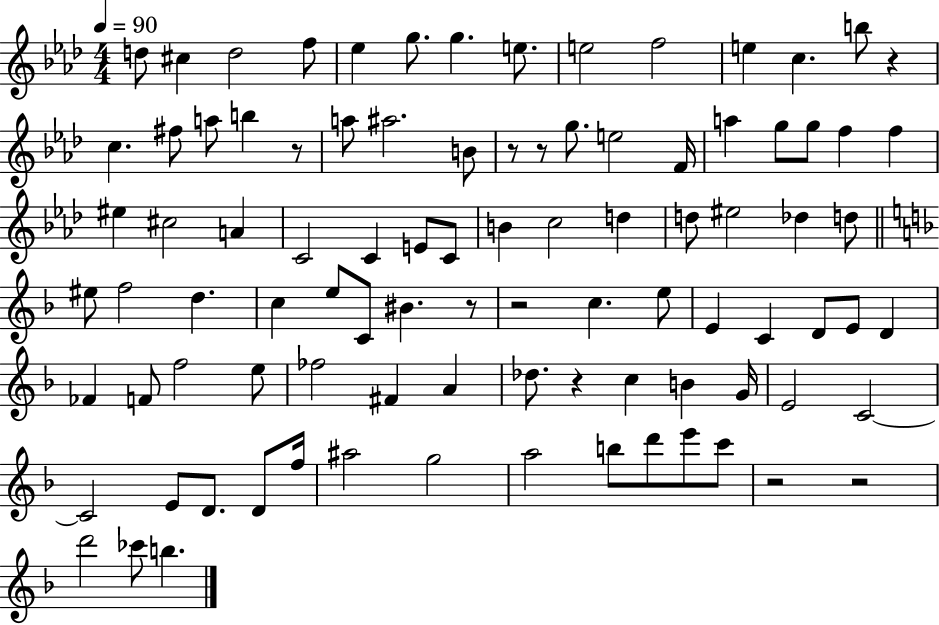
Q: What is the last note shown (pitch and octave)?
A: B5